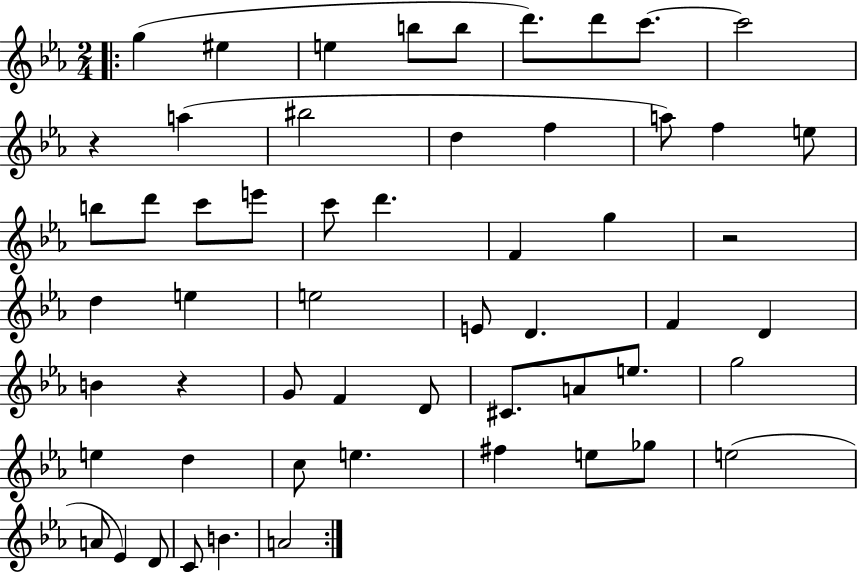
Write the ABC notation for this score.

X:1
T:
M:2/4
L:1/8
K:Eb
|: (g2 ^e2 | =e2 =b =b | d'3/2) d' c'3/2- | c'4 |
z2 (=a2 | ^b4 | d2 f2 | =a) f2 =e |
=b d' c' =e' | c' d'3 | F2 g2 | z4 |
d2 =e2 | =e4 | =E D3 | F2 D2 |
=B2 z2 | G F2 D | ^C3/2 =A =e3/2 | g4 |
=e2 d2 | c =e3 | ^f2 =e _g | (=e4 |
=A E2) D | C =B3 | =A4 :|